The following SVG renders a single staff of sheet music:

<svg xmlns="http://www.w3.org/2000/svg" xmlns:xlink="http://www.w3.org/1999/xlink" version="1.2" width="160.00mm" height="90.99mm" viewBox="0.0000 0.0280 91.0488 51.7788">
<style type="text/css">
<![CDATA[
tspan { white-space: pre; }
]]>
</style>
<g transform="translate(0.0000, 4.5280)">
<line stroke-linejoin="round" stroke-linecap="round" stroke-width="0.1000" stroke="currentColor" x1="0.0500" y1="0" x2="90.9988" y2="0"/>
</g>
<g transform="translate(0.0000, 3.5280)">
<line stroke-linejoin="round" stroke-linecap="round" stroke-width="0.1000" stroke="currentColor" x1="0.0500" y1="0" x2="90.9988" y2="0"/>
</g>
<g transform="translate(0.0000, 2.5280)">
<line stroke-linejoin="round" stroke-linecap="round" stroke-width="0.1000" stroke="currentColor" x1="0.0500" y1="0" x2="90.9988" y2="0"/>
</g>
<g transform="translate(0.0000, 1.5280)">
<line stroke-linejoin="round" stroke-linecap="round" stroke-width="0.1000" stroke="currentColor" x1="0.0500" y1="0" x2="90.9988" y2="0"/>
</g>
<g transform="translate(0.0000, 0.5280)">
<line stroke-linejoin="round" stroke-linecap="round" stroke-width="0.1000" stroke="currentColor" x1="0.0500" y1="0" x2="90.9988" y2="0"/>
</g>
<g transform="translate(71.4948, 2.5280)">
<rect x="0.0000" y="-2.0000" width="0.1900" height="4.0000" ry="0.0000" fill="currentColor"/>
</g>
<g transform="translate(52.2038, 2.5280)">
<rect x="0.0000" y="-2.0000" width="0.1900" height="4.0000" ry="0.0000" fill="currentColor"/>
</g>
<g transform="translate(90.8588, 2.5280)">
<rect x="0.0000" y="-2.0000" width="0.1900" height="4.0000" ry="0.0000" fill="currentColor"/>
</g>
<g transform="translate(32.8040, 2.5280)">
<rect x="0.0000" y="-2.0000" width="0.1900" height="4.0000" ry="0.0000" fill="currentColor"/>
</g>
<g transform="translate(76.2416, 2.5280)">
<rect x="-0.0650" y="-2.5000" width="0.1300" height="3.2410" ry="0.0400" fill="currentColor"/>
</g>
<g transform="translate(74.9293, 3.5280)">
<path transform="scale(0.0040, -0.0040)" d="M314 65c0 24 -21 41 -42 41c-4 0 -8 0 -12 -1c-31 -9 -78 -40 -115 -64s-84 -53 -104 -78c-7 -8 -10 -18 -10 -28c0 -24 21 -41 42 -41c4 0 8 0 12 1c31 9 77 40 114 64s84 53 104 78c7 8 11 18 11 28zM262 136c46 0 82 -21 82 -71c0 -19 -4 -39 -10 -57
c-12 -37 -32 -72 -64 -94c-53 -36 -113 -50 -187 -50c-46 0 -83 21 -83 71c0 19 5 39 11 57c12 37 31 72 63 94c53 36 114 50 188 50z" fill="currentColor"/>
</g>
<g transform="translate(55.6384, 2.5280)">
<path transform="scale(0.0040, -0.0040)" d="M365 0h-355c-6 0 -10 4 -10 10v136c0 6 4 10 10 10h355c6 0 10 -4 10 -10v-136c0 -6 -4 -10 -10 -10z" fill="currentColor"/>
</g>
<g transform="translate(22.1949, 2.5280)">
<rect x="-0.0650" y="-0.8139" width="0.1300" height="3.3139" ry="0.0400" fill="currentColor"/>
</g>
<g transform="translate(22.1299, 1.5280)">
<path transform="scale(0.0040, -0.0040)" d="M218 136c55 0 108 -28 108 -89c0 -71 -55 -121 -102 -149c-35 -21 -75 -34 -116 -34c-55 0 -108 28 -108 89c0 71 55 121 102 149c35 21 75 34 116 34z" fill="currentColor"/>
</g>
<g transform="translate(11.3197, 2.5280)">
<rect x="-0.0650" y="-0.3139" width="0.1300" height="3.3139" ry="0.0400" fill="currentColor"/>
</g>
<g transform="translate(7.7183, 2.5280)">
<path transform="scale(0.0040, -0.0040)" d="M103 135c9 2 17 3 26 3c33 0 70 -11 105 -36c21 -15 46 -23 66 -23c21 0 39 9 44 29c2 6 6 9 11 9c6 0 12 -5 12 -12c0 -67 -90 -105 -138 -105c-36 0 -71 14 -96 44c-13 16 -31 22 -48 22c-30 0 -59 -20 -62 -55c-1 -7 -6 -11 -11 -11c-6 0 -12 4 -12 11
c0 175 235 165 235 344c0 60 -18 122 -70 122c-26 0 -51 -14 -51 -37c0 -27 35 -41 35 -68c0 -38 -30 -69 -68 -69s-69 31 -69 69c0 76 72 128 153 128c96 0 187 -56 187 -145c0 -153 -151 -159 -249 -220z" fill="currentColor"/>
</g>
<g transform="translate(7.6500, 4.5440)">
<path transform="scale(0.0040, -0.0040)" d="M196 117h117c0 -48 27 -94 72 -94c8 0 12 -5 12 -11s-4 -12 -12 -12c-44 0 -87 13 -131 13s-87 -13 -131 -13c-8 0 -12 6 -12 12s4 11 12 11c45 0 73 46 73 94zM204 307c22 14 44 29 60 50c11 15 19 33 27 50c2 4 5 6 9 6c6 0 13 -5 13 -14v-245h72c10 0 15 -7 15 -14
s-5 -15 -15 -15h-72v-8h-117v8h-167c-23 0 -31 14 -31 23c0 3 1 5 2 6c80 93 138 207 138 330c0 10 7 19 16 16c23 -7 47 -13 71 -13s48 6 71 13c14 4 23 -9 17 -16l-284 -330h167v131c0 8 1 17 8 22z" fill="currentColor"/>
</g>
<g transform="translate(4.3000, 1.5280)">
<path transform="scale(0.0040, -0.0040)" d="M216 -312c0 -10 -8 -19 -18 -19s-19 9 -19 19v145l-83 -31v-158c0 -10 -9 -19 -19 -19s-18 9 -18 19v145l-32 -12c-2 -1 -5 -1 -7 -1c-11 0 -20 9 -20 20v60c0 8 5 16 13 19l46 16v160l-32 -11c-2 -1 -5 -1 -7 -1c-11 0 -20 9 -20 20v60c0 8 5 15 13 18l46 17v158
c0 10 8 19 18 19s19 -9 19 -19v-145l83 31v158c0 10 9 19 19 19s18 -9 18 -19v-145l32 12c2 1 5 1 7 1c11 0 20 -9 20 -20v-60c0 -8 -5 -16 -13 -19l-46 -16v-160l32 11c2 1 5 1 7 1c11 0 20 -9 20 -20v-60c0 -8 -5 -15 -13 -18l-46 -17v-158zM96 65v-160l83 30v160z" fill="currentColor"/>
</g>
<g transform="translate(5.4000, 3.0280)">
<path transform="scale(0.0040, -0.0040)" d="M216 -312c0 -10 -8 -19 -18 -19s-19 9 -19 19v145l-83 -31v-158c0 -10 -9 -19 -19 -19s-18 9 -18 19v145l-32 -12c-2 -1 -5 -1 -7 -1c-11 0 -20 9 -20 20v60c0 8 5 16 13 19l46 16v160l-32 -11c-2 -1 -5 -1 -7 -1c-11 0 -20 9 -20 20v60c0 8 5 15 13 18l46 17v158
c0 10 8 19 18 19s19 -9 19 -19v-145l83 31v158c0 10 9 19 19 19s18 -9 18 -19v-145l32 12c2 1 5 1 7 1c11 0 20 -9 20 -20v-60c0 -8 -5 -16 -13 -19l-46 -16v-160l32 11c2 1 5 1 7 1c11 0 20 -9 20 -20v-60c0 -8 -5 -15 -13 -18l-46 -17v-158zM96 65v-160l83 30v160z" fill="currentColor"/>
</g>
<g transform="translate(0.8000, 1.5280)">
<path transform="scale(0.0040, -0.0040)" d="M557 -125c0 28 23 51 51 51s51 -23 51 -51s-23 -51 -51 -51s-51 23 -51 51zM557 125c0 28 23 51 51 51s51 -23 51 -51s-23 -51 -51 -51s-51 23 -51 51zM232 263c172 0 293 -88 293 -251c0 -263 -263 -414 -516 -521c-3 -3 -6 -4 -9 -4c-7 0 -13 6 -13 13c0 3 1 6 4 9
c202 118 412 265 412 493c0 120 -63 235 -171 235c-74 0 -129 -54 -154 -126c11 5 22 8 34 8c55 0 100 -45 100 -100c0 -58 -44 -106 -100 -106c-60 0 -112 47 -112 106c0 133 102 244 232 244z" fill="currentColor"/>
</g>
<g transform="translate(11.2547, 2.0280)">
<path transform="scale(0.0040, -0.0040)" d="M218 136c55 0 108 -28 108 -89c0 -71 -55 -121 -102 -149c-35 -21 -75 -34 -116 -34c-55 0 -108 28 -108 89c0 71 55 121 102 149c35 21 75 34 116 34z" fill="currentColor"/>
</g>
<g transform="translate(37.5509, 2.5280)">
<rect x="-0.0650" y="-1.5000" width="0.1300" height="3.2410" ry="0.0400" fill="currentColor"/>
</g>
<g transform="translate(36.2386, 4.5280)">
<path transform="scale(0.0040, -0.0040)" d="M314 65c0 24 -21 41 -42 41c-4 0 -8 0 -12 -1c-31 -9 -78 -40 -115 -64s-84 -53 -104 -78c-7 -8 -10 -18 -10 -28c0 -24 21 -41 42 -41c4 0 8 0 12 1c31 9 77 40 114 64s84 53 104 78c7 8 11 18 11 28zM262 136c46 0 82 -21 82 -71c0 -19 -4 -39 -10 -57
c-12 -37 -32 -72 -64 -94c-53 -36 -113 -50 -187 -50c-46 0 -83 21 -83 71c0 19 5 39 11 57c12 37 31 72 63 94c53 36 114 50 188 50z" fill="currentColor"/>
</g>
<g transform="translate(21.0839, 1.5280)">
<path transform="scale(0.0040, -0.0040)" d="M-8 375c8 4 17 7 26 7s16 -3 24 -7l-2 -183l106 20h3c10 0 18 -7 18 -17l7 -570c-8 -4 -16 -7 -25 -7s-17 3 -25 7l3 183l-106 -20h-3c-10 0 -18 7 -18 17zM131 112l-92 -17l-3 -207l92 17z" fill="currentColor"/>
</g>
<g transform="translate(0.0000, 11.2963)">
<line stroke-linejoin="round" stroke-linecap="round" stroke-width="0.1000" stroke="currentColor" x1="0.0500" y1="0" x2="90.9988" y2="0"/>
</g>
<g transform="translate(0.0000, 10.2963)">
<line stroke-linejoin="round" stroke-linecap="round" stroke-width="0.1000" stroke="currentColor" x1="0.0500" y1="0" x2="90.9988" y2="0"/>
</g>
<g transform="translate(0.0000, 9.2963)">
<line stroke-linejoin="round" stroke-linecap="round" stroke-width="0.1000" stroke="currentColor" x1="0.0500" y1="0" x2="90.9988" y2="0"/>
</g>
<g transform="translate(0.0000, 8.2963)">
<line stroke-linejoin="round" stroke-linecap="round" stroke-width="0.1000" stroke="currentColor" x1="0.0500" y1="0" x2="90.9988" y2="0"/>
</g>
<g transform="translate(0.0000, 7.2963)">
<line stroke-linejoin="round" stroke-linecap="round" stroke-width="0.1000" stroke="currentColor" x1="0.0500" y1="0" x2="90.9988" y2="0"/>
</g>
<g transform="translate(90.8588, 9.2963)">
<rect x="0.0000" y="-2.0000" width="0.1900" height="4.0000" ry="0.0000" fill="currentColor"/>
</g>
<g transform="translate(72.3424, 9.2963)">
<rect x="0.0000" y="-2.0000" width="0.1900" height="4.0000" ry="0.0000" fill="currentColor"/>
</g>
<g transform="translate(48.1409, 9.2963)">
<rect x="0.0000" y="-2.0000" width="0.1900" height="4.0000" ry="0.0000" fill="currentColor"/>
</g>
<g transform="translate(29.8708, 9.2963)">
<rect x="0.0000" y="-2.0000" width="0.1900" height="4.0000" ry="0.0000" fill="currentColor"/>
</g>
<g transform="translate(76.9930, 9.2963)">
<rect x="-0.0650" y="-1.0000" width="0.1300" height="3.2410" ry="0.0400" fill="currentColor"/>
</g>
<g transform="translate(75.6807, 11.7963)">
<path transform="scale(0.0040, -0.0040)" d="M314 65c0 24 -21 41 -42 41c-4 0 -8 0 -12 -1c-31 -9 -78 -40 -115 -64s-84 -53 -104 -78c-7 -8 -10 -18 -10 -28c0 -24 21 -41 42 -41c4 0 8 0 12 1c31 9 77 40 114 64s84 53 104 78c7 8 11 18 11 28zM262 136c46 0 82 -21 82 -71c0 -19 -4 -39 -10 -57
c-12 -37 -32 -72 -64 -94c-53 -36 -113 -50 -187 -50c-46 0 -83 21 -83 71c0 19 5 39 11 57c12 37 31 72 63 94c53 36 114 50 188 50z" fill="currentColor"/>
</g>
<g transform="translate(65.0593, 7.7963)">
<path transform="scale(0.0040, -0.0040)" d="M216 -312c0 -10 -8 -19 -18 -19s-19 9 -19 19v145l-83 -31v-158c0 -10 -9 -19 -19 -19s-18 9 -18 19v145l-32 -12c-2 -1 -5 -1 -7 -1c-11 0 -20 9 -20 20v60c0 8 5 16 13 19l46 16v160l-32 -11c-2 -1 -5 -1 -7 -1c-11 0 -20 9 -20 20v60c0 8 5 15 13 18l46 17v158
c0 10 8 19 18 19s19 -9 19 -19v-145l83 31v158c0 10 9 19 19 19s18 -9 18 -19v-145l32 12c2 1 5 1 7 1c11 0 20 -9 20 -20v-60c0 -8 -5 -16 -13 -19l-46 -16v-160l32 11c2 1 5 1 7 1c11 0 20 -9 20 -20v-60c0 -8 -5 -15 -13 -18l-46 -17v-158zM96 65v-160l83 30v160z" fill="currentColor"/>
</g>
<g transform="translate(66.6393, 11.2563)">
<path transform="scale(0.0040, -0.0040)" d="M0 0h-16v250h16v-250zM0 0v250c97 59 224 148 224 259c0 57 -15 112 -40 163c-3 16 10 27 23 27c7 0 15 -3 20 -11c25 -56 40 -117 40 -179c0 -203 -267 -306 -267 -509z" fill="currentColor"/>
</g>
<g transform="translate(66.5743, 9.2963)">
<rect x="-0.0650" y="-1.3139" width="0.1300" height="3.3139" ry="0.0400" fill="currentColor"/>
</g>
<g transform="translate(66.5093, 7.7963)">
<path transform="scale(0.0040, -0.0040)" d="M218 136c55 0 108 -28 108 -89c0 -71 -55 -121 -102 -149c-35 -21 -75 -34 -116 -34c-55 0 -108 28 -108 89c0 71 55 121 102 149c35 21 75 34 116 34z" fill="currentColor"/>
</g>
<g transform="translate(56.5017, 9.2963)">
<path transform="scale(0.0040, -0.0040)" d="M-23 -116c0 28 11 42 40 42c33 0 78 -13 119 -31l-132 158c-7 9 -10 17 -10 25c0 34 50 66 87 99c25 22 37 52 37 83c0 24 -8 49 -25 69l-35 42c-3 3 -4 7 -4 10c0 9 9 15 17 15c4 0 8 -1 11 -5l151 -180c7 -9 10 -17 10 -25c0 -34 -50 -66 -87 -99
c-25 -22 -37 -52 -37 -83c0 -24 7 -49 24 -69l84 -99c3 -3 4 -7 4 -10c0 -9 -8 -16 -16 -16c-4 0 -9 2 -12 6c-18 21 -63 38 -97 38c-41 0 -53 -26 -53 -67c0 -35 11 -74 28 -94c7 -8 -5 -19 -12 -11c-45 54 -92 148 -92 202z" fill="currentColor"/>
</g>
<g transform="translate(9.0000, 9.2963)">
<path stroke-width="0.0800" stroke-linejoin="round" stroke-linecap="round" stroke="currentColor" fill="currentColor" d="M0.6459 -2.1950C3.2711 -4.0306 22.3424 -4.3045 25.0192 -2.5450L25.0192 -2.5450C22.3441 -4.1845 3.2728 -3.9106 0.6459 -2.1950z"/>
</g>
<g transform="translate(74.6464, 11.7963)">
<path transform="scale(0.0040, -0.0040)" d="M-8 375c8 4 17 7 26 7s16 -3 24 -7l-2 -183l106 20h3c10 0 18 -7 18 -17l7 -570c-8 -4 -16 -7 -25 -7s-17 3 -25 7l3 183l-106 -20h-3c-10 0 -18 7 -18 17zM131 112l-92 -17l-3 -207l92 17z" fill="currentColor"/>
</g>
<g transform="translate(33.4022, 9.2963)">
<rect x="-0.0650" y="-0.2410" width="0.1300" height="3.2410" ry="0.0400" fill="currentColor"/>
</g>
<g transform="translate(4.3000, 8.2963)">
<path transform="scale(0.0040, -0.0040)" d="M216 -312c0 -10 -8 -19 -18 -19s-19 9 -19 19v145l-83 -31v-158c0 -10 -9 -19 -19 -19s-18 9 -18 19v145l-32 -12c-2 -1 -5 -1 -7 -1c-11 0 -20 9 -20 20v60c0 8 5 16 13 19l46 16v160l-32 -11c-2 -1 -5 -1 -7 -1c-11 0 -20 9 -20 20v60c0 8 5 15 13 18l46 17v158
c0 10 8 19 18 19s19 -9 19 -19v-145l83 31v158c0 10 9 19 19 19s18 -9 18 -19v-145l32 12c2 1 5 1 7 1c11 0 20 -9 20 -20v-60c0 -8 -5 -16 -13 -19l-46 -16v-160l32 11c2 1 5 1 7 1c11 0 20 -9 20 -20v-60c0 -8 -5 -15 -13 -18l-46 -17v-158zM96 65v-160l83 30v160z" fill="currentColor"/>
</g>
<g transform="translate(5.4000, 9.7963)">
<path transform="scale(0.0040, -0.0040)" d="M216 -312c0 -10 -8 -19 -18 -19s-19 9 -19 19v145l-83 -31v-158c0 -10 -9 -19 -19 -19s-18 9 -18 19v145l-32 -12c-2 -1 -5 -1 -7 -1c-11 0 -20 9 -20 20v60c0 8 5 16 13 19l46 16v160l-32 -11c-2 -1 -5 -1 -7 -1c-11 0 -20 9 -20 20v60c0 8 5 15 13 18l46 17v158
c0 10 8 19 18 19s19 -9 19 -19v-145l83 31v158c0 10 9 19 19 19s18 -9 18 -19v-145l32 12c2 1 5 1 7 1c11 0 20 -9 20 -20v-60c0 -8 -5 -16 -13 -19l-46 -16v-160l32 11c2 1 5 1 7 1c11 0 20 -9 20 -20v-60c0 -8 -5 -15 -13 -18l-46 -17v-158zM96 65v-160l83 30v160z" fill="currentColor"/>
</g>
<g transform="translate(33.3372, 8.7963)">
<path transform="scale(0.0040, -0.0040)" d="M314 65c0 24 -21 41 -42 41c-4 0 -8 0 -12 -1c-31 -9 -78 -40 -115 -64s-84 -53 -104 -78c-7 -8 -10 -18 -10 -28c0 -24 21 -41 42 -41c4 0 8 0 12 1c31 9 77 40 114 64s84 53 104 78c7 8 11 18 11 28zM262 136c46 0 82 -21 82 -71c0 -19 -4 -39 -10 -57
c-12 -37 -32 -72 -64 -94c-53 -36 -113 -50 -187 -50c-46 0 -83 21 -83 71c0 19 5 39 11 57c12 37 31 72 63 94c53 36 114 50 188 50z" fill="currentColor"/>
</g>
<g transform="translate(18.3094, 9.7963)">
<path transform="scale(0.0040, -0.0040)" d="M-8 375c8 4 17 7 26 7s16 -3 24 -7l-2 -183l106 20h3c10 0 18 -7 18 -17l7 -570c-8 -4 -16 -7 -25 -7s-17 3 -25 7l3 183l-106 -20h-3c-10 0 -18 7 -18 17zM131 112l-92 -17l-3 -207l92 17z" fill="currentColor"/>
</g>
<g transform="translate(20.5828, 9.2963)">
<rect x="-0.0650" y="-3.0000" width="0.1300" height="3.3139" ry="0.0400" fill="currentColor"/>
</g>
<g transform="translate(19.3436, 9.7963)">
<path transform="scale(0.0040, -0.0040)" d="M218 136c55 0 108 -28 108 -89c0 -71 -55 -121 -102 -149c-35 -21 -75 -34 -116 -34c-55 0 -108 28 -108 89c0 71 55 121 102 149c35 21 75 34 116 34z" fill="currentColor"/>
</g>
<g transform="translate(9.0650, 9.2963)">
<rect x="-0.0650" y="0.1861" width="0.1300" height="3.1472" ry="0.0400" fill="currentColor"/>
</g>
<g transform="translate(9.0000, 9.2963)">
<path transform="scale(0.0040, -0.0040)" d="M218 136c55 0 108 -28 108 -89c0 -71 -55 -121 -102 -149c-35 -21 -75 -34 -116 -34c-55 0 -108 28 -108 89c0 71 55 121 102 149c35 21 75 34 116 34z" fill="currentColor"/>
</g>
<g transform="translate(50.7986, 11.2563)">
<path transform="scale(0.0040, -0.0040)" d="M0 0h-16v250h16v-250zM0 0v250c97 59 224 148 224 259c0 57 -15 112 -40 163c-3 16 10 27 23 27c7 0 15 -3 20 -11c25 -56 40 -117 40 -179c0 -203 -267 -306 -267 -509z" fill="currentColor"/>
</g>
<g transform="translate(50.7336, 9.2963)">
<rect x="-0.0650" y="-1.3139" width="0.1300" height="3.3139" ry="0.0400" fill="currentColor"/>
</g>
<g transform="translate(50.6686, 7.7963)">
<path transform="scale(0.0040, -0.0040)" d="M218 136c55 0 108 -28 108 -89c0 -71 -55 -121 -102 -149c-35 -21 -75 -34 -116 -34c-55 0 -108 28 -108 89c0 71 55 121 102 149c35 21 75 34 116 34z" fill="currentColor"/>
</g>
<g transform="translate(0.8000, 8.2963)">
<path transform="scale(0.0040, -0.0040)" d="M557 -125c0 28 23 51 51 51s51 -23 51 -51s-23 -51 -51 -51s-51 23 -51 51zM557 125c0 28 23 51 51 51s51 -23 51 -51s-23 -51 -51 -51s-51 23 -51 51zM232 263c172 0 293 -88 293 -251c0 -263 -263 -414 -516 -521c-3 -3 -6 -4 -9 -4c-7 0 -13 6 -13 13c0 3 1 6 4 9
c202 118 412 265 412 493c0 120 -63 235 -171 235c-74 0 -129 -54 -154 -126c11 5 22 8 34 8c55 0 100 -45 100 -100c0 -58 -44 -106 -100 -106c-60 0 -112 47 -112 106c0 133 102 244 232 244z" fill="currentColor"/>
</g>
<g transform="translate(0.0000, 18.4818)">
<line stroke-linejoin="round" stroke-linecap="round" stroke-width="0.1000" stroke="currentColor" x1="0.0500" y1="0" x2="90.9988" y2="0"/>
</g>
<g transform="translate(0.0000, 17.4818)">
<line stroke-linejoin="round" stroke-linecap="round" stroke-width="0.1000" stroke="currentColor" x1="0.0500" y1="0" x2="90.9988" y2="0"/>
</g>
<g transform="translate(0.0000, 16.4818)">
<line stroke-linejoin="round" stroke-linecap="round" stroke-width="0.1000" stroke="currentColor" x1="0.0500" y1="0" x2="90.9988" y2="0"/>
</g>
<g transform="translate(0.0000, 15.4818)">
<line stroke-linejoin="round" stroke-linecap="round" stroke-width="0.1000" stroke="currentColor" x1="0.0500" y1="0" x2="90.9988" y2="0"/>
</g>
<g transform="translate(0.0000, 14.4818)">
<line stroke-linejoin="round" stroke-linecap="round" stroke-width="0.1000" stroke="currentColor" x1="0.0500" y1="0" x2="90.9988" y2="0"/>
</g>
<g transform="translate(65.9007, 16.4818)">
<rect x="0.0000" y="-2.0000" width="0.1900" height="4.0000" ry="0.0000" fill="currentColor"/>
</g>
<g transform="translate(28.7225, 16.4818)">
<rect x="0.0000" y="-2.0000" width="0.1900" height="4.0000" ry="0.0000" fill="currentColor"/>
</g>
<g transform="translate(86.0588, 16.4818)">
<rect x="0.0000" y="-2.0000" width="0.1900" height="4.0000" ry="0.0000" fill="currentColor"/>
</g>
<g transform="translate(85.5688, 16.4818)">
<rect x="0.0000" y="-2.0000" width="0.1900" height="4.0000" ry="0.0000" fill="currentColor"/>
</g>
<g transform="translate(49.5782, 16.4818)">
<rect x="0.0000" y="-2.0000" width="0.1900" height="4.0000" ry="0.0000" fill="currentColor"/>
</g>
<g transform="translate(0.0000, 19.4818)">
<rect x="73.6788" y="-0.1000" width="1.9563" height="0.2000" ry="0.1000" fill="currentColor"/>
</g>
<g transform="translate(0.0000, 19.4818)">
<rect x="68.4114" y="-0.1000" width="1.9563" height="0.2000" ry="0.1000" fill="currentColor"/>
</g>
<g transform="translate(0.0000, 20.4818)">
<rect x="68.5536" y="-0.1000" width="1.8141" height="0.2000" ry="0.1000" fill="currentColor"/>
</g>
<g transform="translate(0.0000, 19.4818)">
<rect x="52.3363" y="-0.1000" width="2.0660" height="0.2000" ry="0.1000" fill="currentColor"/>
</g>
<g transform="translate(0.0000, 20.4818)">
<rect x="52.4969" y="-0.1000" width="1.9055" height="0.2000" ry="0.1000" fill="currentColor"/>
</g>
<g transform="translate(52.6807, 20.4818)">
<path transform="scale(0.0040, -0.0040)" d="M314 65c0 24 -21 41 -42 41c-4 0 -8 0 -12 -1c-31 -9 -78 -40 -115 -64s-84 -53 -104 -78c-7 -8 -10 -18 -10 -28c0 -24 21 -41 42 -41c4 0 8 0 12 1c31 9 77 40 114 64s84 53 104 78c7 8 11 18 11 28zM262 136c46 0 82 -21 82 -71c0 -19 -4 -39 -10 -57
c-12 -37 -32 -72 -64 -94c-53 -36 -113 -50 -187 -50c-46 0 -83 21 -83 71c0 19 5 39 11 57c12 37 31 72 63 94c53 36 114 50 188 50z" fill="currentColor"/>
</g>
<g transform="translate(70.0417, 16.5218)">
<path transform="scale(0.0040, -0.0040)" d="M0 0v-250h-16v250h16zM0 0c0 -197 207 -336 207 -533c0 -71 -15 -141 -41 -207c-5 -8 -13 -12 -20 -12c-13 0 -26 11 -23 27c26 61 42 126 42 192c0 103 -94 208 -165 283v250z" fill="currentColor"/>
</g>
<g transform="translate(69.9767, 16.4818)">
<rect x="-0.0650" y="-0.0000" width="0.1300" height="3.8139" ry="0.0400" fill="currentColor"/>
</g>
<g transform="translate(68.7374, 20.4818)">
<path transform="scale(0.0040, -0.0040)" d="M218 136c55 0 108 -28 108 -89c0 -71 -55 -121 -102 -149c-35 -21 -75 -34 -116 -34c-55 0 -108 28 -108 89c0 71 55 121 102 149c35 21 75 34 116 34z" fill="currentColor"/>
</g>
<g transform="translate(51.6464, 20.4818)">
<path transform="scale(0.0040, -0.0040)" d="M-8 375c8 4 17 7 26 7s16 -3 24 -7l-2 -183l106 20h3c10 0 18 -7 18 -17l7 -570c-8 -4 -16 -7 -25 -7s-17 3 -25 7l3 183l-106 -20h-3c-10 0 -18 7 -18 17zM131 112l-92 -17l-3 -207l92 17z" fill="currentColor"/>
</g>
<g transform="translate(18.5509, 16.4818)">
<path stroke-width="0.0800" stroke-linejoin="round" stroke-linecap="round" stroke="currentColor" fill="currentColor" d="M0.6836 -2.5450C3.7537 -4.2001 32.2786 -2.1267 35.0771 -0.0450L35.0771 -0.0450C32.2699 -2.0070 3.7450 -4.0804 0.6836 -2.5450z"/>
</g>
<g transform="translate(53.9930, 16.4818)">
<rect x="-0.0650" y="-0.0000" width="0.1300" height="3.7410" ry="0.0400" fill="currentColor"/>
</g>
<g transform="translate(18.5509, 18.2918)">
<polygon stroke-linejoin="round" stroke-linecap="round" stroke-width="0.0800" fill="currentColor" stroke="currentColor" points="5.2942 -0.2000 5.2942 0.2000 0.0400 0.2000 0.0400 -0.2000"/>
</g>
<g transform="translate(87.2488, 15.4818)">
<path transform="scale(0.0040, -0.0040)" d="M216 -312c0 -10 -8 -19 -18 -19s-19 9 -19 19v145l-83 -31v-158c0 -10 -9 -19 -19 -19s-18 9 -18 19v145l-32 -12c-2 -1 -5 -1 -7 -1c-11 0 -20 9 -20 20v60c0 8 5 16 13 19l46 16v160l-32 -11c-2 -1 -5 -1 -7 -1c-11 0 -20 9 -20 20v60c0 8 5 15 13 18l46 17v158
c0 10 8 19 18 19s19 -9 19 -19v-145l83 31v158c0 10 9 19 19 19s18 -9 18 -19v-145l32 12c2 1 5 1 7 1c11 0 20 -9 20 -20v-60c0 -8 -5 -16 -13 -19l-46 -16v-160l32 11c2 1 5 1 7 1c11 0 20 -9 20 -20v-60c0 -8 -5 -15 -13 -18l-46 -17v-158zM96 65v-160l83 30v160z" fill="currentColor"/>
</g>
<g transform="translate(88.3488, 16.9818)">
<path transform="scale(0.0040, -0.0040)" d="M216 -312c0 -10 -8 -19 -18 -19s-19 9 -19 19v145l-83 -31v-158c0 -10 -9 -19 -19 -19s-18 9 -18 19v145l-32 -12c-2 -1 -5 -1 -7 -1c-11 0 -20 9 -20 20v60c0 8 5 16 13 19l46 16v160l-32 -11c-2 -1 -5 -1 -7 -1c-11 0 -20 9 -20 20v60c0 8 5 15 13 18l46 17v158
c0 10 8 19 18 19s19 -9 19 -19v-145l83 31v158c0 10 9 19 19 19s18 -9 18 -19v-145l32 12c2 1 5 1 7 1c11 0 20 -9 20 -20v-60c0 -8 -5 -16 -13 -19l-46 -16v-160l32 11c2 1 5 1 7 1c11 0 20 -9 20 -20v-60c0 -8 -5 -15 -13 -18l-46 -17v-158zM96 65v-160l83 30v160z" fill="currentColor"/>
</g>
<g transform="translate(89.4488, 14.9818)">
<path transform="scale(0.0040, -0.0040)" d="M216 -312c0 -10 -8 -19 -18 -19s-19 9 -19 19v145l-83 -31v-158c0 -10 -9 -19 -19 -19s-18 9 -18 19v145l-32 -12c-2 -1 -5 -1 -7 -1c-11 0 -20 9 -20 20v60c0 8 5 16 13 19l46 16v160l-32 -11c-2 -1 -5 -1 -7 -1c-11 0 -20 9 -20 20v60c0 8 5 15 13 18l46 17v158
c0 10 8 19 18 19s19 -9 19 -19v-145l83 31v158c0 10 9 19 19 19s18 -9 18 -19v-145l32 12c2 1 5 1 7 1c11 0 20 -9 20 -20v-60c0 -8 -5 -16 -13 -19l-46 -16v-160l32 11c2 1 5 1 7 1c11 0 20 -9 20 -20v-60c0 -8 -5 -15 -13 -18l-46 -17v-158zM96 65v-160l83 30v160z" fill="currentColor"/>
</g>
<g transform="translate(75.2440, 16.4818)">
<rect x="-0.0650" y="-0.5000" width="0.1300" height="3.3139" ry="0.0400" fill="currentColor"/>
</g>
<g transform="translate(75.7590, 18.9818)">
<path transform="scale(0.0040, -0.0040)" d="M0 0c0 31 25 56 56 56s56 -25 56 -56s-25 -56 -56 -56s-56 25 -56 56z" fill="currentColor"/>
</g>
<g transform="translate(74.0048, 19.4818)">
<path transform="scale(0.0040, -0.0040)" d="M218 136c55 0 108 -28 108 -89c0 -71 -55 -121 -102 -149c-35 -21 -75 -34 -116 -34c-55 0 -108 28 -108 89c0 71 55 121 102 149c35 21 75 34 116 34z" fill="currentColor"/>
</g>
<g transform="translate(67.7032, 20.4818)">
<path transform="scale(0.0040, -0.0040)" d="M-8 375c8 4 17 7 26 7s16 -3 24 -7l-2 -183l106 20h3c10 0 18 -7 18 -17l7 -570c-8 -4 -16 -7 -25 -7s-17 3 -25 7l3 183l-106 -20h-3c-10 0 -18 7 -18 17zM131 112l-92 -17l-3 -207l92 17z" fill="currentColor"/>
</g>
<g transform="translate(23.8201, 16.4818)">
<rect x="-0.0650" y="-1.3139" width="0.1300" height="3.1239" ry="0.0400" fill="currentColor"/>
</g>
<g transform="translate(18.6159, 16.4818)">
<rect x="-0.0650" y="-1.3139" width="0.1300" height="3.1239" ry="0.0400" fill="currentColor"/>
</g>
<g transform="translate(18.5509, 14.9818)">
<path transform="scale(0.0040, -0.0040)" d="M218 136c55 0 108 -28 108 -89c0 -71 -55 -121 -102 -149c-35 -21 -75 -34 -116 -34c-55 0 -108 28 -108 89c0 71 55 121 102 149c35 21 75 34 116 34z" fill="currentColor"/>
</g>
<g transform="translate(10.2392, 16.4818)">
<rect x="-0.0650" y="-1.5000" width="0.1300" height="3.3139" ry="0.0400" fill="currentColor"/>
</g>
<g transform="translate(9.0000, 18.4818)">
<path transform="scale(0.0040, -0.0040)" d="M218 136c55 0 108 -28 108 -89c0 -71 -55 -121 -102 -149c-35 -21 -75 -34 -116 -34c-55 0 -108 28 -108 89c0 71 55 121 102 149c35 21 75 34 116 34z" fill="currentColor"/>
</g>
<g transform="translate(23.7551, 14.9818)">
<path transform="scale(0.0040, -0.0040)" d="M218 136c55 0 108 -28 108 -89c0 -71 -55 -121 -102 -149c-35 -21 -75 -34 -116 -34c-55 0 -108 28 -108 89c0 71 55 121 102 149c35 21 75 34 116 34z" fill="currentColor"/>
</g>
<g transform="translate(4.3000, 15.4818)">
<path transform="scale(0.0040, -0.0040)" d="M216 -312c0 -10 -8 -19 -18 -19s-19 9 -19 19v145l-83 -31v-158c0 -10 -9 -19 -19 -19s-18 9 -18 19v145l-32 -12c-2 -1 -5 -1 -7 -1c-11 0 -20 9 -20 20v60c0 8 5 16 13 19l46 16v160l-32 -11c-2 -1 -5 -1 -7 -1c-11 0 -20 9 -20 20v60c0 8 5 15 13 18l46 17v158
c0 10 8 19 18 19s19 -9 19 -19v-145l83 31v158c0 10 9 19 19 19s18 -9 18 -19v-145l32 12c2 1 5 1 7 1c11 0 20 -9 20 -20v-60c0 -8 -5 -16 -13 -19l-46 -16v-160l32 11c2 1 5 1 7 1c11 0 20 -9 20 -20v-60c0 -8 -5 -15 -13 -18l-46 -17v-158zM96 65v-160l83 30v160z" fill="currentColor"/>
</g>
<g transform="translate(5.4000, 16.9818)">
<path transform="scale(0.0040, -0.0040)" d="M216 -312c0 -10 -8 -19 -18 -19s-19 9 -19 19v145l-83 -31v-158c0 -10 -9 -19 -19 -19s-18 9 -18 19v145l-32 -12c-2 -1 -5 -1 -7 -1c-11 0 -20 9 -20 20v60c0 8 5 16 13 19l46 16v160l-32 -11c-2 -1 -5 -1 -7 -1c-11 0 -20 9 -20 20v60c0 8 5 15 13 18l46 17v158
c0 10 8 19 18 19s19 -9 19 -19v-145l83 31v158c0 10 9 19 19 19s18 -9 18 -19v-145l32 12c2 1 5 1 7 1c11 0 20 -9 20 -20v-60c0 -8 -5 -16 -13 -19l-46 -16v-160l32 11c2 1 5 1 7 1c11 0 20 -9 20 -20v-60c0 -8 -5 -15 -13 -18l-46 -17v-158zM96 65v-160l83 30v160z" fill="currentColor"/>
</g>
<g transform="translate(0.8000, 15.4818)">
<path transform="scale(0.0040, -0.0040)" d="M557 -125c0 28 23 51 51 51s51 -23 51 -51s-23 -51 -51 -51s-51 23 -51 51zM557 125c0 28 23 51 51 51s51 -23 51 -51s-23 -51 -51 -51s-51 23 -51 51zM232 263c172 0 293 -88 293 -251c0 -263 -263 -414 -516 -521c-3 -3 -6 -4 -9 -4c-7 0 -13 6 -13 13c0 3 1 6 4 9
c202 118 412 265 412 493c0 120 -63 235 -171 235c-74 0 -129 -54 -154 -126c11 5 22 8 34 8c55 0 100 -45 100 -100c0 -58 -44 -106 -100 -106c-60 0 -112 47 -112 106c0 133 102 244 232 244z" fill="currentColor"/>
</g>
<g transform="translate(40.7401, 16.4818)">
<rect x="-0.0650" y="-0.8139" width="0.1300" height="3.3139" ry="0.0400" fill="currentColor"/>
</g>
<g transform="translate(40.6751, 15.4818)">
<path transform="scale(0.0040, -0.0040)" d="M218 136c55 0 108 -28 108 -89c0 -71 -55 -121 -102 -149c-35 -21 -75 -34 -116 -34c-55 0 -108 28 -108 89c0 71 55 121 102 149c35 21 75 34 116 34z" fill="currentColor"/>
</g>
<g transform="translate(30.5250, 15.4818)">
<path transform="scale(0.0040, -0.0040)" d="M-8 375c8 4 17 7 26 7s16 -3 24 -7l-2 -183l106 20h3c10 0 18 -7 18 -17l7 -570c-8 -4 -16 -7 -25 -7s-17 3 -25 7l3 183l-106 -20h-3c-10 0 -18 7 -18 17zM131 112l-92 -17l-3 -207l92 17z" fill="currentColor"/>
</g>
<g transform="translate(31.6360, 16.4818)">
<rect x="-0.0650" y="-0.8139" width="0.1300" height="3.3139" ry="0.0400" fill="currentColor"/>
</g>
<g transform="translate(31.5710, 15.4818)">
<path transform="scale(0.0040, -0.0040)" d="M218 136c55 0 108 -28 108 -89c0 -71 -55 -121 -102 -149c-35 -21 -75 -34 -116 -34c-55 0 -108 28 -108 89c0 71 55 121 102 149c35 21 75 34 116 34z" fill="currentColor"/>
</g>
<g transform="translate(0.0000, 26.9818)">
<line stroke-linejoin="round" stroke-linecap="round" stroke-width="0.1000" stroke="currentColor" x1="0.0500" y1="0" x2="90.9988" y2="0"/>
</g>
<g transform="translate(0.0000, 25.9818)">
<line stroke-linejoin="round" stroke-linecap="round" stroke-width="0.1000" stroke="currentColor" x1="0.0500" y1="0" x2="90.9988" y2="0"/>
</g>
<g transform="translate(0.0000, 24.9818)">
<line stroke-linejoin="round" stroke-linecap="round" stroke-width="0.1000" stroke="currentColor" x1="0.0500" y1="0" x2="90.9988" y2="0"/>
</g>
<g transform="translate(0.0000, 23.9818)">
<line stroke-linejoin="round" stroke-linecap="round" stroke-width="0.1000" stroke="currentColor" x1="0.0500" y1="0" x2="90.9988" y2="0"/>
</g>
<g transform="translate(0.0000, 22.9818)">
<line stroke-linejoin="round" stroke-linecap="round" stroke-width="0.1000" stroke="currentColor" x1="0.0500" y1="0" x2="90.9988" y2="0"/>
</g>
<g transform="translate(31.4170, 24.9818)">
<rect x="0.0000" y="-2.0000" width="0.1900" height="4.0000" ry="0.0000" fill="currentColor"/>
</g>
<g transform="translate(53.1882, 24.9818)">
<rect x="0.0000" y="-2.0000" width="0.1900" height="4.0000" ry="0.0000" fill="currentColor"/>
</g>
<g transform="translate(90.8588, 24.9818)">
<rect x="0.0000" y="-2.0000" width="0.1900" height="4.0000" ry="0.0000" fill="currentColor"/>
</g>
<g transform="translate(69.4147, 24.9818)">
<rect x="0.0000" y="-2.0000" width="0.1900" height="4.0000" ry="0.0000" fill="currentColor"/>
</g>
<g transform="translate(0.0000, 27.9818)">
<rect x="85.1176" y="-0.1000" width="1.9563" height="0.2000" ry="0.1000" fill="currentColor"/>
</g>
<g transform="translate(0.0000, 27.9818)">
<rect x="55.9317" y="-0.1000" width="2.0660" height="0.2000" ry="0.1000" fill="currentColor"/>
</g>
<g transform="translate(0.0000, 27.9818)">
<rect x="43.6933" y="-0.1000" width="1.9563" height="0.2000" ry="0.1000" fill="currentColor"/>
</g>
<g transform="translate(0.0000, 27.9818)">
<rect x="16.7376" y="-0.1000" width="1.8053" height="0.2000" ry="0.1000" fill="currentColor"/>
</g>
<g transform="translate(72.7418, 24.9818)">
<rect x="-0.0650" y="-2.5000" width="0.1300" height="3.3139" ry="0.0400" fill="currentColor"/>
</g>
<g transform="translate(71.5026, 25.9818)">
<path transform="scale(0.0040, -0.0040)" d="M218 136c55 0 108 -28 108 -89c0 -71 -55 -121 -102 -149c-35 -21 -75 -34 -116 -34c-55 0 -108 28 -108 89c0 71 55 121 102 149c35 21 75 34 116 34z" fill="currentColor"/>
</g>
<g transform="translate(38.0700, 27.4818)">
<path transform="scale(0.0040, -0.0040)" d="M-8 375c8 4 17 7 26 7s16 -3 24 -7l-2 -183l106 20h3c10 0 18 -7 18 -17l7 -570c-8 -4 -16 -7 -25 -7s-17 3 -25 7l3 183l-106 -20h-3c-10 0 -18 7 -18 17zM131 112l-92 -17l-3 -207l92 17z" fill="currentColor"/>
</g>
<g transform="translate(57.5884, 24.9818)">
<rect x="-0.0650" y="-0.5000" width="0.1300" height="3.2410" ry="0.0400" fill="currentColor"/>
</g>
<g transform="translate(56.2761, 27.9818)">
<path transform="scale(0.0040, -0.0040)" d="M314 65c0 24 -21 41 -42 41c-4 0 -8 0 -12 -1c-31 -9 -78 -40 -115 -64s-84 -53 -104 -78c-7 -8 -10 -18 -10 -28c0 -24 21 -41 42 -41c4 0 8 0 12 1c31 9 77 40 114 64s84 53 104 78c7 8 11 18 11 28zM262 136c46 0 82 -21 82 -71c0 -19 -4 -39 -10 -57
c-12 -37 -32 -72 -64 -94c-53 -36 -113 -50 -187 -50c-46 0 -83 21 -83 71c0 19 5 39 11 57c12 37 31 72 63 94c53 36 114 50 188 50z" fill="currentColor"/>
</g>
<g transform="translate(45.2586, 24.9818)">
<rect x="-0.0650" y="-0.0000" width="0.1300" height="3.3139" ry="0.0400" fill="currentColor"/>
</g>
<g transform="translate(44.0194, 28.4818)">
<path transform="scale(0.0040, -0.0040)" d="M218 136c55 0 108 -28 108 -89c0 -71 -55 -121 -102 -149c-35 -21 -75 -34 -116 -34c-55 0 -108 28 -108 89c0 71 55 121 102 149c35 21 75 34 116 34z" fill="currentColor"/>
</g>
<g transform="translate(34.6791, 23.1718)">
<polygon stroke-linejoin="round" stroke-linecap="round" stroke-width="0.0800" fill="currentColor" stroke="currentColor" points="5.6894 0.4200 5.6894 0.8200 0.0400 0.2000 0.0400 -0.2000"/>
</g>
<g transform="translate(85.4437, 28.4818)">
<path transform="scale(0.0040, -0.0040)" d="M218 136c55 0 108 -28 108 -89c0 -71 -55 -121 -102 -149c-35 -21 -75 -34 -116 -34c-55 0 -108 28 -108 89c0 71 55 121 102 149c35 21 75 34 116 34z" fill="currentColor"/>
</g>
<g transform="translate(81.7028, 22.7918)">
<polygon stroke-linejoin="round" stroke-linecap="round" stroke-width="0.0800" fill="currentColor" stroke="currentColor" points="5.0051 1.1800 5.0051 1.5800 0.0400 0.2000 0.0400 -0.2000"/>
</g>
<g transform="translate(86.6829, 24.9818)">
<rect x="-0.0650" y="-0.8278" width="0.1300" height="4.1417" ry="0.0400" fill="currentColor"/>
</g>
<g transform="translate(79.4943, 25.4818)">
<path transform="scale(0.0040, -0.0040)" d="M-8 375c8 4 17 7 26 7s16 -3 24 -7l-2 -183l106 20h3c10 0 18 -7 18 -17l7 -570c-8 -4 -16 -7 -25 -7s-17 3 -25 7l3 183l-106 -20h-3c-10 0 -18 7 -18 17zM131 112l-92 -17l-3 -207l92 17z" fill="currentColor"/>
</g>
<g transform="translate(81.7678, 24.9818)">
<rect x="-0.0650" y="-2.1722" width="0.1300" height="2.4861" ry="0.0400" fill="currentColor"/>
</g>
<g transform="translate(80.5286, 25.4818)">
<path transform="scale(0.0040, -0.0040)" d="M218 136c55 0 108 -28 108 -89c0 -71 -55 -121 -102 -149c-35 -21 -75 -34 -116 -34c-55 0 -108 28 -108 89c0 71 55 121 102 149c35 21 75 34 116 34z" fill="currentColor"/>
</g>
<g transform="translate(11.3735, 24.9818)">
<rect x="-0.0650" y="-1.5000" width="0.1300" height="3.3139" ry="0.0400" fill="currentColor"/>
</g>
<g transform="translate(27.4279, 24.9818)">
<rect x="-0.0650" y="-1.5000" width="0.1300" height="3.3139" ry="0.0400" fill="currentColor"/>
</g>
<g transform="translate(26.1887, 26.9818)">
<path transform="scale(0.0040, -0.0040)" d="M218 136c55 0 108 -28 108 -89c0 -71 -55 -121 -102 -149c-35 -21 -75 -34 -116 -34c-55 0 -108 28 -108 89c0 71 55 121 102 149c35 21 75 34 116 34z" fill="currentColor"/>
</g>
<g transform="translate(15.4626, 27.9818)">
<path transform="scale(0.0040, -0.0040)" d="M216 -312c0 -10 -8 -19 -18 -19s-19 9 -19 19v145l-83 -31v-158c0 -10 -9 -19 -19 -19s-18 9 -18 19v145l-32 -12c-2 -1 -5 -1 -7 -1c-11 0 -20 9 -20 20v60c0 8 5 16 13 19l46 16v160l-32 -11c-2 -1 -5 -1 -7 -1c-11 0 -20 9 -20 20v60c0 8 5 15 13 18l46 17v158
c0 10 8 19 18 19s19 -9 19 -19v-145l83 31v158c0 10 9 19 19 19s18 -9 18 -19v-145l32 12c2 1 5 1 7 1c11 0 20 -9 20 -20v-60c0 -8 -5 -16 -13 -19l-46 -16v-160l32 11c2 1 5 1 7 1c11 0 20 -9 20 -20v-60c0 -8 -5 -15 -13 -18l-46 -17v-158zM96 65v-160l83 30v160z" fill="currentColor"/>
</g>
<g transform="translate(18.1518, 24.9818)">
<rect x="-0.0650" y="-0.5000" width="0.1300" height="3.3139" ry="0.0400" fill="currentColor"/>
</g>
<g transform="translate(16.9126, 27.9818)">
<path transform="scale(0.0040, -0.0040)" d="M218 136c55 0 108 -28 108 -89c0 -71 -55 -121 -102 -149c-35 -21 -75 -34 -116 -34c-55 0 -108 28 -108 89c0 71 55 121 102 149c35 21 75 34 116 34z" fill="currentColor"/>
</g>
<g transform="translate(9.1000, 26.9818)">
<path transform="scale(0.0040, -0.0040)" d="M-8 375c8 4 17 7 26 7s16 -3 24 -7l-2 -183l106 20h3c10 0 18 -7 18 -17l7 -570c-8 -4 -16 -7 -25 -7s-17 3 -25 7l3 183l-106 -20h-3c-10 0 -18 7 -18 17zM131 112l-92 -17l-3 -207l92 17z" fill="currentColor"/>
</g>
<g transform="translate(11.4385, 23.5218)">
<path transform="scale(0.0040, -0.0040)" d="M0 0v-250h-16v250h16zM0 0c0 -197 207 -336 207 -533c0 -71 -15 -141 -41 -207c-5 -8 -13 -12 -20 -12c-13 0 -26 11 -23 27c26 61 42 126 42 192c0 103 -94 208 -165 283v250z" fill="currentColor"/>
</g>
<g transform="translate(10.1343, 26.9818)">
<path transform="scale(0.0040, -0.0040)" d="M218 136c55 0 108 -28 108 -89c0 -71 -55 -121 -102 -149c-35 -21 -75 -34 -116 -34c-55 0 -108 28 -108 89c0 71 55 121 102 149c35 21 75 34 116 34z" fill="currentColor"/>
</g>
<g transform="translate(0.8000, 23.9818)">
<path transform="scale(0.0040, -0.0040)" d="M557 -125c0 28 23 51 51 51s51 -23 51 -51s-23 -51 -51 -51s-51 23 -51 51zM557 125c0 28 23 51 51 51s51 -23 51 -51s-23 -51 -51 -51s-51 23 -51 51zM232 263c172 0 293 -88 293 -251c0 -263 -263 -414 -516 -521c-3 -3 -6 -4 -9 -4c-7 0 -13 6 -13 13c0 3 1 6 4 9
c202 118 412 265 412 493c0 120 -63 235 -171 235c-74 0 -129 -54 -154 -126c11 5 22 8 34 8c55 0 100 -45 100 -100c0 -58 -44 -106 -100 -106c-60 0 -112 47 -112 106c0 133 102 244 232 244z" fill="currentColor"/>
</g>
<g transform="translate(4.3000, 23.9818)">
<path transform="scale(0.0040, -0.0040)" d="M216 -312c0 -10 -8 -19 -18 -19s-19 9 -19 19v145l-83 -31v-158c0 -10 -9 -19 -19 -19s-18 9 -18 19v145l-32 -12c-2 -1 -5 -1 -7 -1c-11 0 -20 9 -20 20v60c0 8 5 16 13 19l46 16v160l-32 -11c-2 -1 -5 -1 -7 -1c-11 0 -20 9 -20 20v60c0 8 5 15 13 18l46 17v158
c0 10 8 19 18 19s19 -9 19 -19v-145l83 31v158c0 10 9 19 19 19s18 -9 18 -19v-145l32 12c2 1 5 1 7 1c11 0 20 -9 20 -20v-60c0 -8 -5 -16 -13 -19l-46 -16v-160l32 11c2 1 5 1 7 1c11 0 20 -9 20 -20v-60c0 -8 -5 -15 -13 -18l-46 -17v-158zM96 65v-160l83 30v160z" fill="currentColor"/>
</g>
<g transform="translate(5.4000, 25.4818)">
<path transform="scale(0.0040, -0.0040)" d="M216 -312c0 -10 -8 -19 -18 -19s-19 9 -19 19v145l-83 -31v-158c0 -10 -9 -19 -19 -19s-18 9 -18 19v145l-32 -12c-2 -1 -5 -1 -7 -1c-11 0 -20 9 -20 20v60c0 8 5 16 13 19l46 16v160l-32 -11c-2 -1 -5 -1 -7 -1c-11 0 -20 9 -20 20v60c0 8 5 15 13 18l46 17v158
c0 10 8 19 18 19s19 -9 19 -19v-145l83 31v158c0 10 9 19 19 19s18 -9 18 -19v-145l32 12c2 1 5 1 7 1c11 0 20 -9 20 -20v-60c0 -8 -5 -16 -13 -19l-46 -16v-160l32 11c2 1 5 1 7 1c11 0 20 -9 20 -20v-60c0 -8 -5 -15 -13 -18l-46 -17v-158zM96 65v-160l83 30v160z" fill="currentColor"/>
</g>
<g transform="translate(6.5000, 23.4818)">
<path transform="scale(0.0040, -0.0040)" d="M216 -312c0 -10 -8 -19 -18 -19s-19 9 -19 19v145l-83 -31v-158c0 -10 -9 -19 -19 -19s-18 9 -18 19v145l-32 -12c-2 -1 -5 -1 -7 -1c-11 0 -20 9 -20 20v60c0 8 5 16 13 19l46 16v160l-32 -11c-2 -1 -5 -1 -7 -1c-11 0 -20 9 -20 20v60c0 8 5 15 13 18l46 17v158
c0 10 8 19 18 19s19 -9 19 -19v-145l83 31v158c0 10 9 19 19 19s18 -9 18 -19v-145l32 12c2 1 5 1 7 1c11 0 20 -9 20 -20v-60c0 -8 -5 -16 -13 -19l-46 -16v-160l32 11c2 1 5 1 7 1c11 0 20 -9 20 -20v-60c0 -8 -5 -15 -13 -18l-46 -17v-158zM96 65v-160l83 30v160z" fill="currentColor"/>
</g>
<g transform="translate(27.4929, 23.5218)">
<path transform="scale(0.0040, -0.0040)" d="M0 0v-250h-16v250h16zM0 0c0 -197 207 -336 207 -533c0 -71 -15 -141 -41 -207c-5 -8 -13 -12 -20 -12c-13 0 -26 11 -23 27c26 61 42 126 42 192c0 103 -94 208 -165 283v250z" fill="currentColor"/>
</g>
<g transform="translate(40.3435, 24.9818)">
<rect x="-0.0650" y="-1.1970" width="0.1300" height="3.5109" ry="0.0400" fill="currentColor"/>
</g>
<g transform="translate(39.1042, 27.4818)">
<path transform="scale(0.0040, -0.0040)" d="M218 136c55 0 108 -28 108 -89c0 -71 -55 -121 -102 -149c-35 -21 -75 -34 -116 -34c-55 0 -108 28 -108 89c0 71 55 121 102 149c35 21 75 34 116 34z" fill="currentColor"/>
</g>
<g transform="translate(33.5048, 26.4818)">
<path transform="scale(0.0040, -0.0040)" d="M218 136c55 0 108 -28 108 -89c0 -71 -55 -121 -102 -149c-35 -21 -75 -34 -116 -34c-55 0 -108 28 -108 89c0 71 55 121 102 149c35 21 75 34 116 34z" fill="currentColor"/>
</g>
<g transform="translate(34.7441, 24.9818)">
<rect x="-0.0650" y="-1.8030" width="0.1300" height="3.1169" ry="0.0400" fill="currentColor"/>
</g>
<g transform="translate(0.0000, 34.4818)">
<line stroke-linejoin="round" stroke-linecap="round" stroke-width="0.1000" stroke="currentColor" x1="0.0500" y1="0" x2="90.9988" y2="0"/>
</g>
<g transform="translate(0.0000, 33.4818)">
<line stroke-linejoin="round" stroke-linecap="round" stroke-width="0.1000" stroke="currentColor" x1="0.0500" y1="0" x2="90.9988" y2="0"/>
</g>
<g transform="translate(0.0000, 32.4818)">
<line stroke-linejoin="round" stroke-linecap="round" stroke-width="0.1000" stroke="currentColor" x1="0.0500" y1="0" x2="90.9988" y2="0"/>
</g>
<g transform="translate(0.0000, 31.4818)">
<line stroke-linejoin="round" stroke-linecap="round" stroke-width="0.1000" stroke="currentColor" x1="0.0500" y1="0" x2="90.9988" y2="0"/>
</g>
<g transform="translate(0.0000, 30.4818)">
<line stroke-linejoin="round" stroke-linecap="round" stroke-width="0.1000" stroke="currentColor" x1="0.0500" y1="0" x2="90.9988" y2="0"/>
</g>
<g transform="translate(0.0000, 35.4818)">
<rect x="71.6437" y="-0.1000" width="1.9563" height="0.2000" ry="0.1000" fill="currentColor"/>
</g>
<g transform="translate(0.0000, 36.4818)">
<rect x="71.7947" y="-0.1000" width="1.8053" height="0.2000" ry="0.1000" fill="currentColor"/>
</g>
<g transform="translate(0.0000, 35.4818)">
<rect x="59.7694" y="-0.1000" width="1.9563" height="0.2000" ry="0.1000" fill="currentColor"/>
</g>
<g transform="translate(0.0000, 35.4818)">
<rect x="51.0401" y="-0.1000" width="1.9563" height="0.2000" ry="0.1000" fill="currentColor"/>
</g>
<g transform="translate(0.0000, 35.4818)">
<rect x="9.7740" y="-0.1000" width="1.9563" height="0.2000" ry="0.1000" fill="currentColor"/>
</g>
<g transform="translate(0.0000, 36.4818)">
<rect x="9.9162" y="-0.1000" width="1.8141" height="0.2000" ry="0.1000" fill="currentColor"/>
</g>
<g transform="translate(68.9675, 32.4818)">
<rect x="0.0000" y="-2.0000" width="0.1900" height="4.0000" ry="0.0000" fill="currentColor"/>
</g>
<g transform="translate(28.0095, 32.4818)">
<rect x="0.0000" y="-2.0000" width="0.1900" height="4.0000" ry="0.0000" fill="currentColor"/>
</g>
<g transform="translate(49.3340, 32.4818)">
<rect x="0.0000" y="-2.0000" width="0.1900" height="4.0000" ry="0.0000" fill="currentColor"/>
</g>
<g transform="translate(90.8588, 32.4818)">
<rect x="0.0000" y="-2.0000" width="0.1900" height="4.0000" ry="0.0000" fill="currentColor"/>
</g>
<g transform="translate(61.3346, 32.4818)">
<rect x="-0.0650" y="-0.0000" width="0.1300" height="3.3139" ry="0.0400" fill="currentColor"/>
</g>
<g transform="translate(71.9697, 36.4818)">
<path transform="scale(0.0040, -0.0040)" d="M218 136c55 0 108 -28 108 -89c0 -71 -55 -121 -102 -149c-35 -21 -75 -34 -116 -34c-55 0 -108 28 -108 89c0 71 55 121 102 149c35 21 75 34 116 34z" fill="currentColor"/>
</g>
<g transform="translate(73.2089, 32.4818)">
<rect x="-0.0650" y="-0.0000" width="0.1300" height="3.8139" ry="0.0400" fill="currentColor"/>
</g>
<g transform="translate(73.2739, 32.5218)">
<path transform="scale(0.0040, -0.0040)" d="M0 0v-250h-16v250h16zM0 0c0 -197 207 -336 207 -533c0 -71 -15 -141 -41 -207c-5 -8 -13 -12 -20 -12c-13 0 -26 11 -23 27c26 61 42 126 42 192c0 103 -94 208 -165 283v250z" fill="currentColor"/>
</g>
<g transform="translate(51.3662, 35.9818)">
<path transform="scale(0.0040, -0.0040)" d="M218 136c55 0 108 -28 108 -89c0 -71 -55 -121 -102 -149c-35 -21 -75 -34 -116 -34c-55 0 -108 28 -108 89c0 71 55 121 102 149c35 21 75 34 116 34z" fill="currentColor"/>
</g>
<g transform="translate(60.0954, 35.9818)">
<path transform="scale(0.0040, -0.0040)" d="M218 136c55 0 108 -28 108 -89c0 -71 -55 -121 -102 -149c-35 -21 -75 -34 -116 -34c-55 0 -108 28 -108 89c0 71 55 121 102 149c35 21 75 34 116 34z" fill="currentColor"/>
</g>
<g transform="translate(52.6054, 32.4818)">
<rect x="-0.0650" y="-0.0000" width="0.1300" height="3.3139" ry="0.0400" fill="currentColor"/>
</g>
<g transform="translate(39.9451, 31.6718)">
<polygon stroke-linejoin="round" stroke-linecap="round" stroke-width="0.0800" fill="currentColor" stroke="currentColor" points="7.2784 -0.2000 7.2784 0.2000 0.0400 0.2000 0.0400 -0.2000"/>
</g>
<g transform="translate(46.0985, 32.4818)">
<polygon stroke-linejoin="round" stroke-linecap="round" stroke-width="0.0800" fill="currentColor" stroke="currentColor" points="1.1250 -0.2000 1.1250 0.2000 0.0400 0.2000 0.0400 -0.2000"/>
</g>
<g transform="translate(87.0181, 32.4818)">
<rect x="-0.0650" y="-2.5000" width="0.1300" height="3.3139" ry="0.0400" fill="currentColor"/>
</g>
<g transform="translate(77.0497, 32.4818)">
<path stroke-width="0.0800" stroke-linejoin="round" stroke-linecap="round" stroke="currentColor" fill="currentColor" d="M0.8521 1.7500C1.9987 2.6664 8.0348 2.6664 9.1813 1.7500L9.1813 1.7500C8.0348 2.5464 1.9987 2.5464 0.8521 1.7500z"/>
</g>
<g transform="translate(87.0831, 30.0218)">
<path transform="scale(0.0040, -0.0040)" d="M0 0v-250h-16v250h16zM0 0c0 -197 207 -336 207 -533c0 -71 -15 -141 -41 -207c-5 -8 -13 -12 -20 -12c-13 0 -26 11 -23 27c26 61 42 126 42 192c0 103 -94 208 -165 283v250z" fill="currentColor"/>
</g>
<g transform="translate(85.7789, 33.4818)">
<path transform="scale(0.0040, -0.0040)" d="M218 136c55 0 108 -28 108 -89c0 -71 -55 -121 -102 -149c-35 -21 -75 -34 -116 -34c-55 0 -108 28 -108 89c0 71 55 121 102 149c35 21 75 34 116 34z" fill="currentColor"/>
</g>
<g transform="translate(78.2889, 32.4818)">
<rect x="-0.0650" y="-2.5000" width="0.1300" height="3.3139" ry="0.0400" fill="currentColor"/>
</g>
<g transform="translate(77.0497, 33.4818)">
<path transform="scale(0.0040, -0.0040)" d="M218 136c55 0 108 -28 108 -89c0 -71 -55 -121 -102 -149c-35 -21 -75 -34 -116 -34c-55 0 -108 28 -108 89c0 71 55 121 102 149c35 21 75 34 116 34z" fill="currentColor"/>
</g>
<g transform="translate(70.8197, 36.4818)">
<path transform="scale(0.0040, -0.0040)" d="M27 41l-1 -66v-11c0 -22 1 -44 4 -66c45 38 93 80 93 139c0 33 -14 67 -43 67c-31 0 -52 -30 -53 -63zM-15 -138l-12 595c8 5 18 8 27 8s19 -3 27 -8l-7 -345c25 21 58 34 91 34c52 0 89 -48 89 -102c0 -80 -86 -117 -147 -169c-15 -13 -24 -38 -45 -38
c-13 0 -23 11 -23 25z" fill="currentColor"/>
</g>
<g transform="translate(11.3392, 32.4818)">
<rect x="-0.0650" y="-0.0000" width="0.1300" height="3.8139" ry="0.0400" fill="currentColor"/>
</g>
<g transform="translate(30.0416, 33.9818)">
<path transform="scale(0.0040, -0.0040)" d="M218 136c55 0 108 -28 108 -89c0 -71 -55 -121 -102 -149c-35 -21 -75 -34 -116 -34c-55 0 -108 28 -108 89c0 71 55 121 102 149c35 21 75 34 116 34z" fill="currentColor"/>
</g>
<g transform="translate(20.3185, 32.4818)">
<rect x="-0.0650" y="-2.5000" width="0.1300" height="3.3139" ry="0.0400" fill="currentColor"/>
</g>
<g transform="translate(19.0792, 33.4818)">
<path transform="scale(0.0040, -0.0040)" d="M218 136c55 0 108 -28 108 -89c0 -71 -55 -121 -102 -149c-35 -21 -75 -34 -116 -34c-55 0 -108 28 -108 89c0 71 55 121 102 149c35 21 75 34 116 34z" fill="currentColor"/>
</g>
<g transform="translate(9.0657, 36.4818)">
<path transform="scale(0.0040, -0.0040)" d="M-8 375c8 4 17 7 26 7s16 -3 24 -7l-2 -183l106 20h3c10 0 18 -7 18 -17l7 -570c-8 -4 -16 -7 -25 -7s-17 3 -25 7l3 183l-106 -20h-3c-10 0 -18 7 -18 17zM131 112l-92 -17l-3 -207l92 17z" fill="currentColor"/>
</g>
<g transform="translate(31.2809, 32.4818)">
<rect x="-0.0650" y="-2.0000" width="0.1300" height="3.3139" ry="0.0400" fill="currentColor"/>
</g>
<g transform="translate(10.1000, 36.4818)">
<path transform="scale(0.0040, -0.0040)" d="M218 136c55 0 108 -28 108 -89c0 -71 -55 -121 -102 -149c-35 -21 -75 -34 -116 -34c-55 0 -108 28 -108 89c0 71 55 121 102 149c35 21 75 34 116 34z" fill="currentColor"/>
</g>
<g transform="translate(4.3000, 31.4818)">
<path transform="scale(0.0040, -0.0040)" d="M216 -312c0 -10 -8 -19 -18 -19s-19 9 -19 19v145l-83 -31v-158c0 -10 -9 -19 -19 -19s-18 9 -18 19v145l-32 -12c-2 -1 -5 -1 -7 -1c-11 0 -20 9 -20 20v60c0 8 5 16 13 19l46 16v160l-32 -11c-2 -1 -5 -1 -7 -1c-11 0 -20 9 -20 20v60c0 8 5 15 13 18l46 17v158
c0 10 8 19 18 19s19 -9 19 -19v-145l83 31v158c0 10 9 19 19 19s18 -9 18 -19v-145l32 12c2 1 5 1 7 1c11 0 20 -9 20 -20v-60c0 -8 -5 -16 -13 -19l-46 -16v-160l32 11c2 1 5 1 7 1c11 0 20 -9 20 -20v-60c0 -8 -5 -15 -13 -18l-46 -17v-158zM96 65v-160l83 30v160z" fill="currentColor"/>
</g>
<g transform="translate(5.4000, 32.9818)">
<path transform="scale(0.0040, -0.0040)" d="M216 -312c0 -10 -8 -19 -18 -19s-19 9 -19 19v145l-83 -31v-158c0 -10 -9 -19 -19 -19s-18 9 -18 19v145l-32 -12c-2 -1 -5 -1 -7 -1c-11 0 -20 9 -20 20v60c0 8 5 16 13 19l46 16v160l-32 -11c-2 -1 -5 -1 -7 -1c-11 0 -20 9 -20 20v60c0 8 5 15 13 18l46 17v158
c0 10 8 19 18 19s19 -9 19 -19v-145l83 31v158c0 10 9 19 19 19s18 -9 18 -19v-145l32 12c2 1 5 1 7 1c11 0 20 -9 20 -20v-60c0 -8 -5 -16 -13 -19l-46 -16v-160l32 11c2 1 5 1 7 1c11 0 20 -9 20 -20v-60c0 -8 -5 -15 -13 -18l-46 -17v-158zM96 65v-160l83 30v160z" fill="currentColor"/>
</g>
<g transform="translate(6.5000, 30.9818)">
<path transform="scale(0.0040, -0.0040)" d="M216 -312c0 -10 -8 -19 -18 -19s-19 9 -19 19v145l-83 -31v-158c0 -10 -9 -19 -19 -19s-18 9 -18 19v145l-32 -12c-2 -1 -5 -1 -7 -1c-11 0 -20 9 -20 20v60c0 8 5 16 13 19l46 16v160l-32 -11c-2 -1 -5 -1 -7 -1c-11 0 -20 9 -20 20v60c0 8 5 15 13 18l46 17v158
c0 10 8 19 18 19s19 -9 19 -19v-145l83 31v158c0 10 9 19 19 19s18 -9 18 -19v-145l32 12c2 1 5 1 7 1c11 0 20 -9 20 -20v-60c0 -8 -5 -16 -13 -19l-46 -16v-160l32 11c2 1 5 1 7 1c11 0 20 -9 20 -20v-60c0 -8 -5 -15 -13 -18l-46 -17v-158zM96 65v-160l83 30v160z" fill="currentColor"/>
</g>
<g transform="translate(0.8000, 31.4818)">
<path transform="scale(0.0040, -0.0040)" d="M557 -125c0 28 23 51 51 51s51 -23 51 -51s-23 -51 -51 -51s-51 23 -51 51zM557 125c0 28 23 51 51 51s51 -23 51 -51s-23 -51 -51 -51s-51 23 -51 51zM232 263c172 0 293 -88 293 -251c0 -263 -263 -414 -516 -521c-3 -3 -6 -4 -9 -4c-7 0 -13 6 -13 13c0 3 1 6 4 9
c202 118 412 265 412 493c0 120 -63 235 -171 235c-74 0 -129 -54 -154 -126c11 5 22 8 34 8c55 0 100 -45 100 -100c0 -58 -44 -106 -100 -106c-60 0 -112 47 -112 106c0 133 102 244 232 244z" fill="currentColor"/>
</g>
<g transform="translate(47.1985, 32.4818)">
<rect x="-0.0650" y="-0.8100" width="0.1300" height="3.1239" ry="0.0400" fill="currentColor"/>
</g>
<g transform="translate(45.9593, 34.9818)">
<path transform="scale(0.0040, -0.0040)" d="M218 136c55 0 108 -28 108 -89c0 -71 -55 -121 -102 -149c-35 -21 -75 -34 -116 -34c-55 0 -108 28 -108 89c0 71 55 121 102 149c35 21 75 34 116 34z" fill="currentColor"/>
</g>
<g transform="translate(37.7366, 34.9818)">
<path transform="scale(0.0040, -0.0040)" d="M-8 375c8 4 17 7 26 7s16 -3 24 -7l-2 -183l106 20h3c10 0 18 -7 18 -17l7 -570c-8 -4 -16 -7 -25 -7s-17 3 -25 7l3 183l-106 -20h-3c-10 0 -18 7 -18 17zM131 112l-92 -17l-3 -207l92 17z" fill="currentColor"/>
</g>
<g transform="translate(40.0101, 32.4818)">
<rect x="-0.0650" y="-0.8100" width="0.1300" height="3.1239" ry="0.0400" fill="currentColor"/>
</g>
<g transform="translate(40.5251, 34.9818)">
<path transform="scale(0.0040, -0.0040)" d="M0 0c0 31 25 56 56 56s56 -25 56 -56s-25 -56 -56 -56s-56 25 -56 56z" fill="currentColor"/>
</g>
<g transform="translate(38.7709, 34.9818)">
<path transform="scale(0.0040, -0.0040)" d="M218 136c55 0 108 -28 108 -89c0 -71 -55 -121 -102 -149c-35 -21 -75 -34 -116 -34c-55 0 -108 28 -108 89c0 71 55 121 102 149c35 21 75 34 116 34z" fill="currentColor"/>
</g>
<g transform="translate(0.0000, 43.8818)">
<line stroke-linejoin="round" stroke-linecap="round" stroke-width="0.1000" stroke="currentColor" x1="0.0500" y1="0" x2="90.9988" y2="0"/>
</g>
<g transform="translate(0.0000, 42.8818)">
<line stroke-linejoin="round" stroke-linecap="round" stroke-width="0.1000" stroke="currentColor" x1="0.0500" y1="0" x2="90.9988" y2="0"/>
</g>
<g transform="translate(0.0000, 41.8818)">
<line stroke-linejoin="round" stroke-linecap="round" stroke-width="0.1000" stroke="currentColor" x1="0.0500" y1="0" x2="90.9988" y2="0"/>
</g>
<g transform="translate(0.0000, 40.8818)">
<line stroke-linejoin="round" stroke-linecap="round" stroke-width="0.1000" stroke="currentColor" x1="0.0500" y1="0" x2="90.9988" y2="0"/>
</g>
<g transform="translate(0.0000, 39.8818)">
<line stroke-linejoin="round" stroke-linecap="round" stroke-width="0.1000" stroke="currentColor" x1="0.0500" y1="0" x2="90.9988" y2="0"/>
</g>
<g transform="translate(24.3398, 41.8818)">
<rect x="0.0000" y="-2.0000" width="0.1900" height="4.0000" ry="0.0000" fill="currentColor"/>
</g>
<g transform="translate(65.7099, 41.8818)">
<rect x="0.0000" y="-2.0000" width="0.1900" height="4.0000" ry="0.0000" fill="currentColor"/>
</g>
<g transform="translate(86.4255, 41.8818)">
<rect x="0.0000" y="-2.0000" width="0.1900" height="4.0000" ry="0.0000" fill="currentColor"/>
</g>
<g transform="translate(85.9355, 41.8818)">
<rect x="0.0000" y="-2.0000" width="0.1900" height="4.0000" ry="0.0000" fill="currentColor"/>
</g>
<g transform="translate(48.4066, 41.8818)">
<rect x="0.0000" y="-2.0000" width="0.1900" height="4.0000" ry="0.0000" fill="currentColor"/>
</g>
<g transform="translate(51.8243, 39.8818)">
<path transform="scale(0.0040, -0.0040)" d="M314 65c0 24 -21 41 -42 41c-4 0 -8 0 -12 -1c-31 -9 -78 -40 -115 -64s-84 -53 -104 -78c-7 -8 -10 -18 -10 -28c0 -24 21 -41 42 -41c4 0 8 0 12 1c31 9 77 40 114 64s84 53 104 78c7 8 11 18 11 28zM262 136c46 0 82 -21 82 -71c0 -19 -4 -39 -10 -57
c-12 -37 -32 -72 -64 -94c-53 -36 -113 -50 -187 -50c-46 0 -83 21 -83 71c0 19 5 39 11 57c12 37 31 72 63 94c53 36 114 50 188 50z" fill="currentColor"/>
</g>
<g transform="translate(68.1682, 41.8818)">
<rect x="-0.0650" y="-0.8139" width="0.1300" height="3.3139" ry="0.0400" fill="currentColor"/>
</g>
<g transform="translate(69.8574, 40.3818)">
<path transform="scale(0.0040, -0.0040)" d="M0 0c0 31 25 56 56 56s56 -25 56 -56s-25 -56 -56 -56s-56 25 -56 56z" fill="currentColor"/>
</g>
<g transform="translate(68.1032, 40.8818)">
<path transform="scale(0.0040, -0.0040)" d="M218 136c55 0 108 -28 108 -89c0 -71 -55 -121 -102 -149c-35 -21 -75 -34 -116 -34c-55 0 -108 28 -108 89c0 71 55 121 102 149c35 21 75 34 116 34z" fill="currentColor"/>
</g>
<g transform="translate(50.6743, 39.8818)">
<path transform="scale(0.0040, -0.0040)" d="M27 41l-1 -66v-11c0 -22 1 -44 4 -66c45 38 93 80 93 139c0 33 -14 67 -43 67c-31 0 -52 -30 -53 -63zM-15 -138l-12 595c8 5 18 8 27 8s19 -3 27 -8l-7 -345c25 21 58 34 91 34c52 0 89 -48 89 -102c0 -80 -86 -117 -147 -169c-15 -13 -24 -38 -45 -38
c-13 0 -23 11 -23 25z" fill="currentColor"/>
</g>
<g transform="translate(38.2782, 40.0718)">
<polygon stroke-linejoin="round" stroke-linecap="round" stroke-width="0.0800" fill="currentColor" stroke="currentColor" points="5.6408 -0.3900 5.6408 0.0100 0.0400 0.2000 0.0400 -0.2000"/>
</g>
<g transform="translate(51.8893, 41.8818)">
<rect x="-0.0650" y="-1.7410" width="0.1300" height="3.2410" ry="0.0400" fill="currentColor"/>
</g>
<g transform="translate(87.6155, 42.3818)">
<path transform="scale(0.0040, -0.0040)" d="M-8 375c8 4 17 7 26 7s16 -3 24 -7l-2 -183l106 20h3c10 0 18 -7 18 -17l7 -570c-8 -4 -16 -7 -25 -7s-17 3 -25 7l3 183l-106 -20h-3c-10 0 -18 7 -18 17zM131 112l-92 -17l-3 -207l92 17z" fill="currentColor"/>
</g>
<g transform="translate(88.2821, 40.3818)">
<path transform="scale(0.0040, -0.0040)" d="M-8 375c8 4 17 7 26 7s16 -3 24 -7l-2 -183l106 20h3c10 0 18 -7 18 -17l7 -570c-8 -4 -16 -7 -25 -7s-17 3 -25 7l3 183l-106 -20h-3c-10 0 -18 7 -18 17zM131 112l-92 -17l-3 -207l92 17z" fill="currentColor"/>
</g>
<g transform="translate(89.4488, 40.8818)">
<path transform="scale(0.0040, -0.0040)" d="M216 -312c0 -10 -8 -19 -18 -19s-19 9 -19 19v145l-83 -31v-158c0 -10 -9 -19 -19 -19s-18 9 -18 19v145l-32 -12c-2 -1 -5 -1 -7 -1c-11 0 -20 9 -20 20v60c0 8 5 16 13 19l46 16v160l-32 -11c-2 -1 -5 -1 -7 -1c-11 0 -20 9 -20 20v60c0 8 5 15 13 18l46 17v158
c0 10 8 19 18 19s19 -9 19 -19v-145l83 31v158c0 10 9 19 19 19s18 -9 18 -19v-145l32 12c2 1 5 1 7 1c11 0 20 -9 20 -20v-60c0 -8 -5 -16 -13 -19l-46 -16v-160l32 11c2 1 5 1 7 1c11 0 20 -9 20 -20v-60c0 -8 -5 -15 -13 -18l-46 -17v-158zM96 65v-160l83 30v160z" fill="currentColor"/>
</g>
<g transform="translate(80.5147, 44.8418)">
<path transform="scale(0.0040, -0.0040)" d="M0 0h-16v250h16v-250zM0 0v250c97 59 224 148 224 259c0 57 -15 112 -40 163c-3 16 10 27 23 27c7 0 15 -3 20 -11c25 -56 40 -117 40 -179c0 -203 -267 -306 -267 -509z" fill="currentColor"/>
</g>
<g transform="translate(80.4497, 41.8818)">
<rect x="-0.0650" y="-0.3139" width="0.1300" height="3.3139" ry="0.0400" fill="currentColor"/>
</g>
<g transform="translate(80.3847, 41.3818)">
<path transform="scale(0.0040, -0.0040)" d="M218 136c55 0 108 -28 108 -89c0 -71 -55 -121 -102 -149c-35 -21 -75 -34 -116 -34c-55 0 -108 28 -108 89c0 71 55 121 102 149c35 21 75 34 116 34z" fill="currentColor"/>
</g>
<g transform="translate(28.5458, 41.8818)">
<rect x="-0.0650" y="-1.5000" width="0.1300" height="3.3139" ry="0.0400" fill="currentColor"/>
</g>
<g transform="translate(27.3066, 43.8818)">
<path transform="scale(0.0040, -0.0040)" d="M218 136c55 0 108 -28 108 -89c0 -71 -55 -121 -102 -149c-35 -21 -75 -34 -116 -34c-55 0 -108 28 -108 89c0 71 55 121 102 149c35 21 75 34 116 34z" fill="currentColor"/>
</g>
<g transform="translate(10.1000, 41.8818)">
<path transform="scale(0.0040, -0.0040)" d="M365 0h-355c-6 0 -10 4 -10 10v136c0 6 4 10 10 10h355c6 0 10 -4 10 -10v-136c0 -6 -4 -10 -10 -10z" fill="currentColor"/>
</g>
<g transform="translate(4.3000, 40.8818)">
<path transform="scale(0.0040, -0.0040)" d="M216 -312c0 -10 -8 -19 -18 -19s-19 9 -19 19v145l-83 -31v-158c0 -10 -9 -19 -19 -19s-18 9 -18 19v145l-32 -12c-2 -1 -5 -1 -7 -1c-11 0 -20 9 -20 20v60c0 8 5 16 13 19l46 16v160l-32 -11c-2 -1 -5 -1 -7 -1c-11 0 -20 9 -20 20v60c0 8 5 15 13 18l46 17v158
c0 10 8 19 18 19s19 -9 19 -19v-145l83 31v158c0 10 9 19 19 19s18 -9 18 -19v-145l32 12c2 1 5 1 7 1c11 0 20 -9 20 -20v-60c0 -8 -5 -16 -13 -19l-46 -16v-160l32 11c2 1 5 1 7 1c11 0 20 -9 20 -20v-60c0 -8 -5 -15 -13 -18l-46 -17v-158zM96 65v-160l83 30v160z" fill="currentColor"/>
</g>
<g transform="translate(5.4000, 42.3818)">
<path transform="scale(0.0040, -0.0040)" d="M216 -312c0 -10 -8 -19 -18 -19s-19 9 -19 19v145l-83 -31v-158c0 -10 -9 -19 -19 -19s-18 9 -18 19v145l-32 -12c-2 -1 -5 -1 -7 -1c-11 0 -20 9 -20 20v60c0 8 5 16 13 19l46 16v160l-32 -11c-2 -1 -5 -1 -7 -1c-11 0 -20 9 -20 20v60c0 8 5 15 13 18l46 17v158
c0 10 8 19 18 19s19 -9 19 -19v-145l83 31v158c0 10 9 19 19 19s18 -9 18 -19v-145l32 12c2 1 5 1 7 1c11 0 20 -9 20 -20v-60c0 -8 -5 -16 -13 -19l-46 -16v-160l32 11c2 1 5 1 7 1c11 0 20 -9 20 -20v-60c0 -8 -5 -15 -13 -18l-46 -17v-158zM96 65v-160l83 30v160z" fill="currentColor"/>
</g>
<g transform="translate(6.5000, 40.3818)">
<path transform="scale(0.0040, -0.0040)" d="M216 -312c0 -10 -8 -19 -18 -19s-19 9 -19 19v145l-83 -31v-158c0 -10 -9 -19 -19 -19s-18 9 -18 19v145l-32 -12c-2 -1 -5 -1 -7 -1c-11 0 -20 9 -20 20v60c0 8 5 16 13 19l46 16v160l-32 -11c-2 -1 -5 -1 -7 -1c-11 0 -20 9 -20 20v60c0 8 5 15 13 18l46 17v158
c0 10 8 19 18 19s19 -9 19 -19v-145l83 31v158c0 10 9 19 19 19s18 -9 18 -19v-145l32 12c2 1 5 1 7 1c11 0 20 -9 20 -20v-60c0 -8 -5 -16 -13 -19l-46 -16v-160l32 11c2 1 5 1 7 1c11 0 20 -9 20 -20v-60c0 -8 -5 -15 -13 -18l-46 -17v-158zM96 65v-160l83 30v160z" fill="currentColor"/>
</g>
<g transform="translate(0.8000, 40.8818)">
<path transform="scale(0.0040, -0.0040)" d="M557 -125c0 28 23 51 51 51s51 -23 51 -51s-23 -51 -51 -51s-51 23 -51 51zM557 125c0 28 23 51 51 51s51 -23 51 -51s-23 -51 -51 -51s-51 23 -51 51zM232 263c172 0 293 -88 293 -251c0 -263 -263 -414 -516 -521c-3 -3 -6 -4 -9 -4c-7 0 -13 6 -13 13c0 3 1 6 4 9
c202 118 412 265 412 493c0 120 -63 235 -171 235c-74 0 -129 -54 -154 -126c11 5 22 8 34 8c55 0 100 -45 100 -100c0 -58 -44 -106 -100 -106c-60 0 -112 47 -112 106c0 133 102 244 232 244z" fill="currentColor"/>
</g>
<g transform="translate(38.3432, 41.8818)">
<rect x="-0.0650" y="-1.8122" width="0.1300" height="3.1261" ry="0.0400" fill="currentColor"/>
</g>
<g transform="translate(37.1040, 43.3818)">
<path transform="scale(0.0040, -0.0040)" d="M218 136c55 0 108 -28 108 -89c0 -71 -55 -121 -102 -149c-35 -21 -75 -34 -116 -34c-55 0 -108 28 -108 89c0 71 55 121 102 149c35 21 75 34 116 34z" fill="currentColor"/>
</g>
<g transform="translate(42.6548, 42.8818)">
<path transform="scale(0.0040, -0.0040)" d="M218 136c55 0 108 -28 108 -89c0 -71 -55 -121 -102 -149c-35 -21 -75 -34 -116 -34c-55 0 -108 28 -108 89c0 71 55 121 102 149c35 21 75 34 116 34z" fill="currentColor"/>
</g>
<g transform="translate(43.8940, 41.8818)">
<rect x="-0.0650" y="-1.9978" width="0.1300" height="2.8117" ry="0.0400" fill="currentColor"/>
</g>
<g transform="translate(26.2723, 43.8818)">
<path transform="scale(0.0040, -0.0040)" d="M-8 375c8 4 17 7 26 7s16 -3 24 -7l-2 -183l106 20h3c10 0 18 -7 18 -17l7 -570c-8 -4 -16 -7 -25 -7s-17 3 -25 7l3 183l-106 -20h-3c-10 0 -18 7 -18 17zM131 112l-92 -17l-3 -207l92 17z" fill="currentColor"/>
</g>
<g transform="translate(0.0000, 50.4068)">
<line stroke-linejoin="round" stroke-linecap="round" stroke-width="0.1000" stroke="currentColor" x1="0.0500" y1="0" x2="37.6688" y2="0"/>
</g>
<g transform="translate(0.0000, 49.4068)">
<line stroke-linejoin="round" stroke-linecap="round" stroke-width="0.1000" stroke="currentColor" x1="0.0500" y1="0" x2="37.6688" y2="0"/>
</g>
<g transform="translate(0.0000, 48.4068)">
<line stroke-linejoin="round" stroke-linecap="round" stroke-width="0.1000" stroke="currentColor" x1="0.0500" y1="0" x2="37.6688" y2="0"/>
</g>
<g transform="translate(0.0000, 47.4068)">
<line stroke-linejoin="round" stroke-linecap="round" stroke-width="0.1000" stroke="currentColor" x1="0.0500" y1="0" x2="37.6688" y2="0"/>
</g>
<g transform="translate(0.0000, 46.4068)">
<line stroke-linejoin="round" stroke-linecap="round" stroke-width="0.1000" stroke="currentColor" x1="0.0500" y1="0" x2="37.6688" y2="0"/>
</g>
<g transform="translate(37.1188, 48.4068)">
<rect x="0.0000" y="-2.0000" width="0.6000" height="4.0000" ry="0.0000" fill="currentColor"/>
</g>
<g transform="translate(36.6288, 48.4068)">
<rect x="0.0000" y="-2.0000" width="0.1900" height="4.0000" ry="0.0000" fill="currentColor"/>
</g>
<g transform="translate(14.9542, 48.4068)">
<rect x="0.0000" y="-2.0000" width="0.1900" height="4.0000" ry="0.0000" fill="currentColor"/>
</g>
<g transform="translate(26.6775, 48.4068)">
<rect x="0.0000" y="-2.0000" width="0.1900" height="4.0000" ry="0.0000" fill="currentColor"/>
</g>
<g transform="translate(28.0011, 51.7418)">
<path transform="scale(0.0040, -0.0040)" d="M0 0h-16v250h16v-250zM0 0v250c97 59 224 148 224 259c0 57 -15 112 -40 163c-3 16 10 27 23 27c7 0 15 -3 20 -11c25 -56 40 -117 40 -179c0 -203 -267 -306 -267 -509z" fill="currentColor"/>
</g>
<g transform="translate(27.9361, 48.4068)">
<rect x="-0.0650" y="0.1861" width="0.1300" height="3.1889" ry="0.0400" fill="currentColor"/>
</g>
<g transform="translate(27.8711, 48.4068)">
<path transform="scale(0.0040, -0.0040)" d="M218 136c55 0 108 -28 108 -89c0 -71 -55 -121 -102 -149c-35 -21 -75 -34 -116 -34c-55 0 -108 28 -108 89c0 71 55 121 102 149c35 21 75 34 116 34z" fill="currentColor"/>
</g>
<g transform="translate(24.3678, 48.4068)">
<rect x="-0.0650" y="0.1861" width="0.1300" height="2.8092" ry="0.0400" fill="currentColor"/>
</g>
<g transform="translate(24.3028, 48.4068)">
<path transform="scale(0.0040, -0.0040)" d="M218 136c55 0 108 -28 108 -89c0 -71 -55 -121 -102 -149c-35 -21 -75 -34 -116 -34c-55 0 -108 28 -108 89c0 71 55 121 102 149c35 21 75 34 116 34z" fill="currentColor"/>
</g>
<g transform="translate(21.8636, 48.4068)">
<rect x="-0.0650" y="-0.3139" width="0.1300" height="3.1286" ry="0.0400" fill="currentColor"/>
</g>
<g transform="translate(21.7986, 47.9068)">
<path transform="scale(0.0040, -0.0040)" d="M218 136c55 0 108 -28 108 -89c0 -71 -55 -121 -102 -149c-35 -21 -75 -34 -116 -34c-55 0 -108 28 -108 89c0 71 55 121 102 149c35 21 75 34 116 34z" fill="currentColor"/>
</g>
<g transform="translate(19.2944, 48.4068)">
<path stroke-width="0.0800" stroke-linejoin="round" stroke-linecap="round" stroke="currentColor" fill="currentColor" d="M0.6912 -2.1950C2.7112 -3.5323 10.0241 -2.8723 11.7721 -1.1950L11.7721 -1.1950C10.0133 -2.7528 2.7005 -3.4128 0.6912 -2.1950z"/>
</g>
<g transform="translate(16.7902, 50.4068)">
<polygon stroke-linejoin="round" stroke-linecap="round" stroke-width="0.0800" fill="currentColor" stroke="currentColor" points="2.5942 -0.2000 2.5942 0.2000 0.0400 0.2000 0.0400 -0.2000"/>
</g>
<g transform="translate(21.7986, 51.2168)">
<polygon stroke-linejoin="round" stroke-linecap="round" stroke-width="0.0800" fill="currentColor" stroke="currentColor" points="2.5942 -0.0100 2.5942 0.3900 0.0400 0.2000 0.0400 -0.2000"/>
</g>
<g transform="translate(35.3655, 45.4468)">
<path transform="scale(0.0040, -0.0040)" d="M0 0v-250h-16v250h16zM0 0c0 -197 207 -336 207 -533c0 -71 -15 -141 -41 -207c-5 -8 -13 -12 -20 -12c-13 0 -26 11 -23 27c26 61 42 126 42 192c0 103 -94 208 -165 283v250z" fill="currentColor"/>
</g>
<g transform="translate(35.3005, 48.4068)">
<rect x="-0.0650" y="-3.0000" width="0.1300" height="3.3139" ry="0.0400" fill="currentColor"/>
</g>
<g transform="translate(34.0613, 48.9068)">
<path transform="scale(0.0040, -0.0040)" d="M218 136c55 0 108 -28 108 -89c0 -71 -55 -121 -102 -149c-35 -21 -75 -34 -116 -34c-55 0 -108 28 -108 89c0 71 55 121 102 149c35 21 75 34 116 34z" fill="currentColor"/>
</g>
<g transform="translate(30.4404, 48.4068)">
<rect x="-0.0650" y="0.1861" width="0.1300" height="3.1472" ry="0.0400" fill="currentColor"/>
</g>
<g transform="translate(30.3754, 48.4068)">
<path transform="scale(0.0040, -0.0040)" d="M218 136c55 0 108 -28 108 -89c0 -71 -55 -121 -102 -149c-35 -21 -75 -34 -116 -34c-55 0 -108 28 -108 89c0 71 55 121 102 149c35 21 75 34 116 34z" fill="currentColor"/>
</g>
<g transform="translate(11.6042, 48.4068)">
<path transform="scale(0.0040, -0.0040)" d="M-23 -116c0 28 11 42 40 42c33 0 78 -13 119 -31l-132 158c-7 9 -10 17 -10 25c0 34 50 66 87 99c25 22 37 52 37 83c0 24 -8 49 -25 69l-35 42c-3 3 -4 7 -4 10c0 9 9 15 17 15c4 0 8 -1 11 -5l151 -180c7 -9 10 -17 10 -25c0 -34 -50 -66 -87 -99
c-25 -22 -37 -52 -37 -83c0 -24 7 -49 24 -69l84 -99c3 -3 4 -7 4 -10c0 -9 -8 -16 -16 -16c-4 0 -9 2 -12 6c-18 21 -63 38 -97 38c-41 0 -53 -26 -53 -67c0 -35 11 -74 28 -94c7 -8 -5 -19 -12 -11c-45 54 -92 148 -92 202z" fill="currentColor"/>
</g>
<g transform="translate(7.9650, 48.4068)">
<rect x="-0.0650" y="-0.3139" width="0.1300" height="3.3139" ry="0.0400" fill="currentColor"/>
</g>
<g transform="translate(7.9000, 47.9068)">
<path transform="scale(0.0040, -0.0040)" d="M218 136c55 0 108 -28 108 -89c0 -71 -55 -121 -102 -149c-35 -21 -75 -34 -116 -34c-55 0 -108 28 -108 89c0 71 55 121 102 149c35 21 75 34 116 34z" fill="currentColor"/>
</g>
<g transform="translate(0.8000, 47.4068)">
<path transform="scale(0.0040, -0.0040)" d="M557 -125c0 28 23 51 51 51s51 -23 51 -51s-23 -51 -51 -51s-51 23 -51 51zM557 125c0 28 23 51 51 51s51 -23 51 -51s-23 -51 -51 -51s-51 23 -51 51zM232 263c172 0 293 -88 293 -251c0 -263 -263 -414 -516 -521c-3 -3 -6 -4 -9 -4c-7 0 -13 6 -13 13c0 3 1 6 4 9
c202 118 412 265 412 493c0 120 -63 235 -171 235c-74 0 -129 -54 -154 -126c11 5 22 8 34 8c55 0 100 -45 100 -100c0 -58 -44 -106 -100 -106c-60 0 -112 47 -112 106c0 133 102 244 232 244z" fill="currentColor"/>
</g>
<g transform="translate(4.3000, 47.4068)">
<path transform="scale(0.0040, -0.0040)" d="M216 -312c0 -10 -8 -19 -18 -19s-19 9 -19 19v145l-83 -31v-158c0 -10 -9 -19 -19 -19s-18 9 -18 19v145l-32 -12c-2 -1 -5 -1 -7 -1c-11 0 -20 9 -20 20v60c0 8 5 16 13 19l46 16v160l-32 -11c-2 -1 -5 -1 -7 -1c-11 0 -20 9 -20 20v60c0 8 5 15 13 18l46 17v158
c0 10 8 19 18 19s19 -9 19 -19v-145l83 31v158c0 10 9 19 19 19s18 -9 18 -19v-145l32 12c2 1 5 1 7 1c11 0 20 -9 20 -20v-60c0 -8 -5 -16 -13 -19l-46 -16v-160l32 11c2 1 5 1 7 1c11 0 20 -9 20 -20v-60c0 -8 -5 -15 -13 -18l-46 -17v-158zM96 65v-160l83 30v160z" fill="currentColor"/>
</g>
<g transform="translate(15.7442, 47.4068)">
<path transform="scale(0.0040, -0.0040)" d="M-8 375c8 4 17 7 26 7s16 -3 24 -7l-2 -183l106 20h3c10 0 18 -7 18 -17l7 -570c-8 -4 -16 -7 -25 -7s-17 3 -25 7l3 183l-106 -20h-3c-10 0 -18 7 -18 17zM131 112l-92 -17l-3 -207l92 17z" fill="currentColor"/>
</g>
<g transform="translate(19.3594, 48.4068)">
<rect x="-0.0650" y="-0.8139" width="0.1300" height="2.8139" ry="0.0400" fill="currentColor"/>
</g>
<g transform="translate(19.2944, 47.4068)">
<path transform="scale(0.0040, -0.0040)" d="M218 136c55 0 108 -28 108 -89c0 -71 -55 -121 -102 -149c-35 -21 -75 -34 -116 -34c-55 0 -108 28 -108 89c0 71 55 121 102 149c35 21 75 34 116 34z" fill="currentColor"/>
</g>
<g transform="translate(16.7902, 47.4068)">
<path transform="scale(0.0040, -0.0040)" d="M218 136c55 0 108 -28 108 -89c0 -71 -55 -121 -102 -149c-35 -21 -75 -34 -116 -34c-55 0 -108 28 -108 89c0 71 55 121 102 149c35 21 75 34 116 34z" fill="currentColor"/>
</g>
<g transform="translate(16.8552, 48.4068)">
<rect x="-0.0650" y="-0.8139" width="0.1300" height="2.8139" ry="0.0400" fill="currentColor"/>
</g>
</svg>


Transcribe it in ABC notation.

X:1
T:
M:2/4
L:1/8
K:D clef=bass
E,2 =F,2 | G,,4 | z4 | B,,4 |
(D,2 =C,2 | E,4) | G, z2 ^G, | =F,,4 |
G,,2 (G, G, | =F,2 =F,2 | =C,,4) | =C,, E,,3 ||
K:A clef=bass
=G,, ^E,,2 =G,, | A,, =F,, D,,2 | E,,4 | B,,2 =C, D,, |
=C,,2 B,,2 | A,,2 =F,,3/2 =F,,/2 | D,,2 D,,2 | _C,, B,,2- B,, |
z4 | =G,,2 A,, B,, | _A,4 | F,3 E, ||
K:G clef=bass
E,2 z2 | =F, (=F, E, D, | D, D,2) C, |]